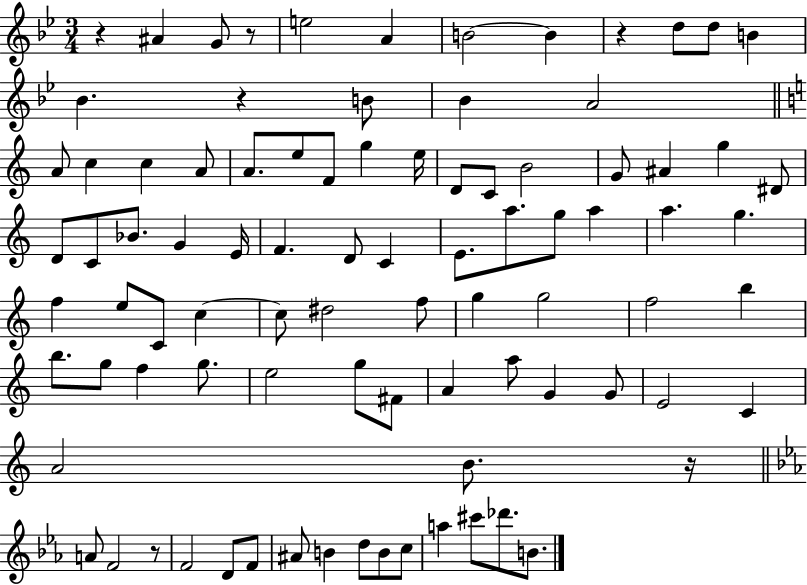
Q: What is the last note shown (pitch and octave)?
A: B4